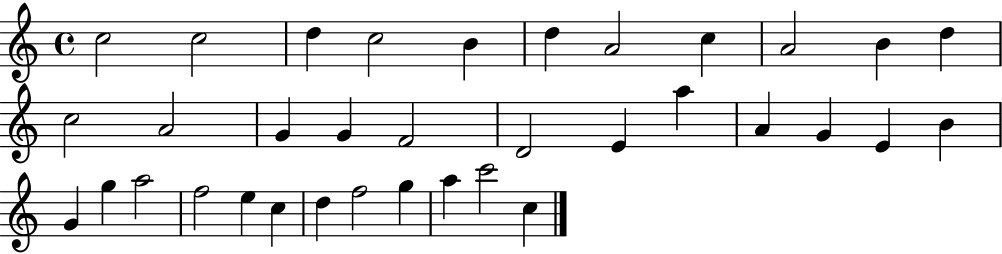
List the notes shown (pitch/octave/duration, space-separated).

C5/h C5/h D5/q C5/h B4/q D5/q A4/h C5/q A4/h B4/q D5/q C5/h A4/h G4/q G4/q F4/h D4/h E4/q A5/q A4/q G4/q E4/q B4/q G4/q G5/q A5/h F5/h E5/q C5/q D5/q F5/h G5/q A5/q C6/h C5/q